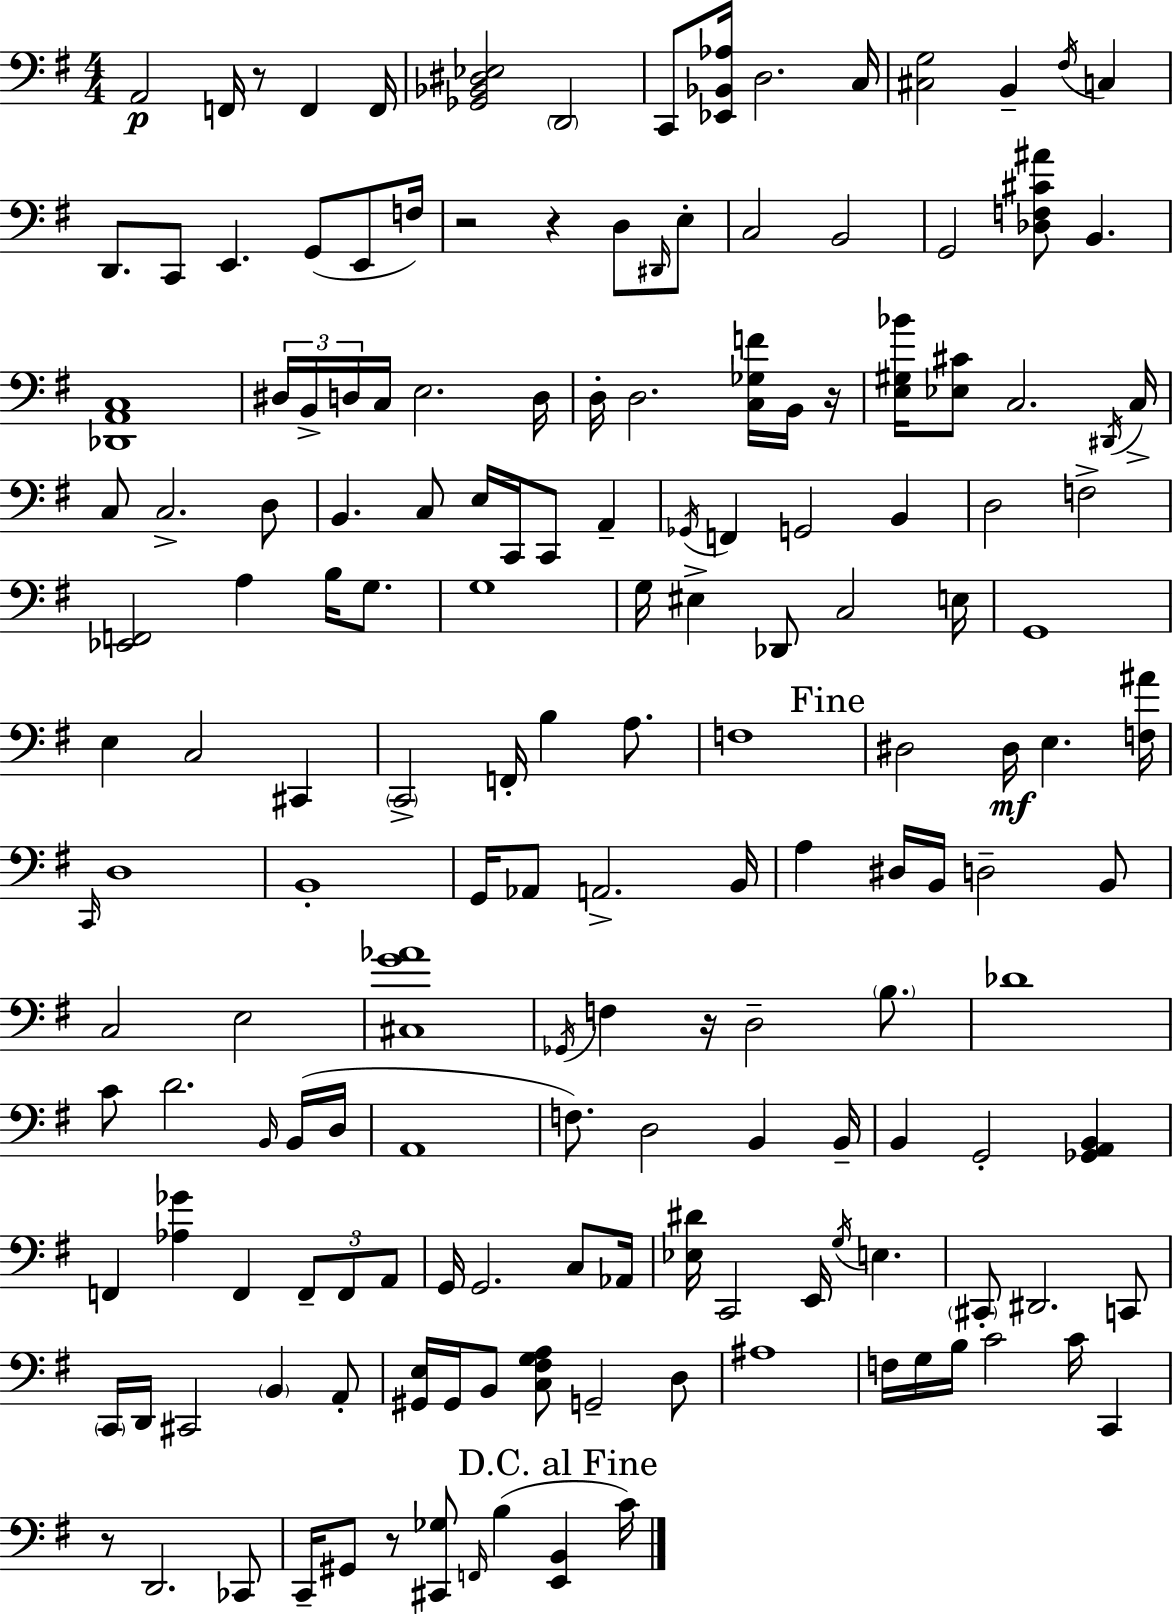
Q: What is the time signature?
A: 4/4